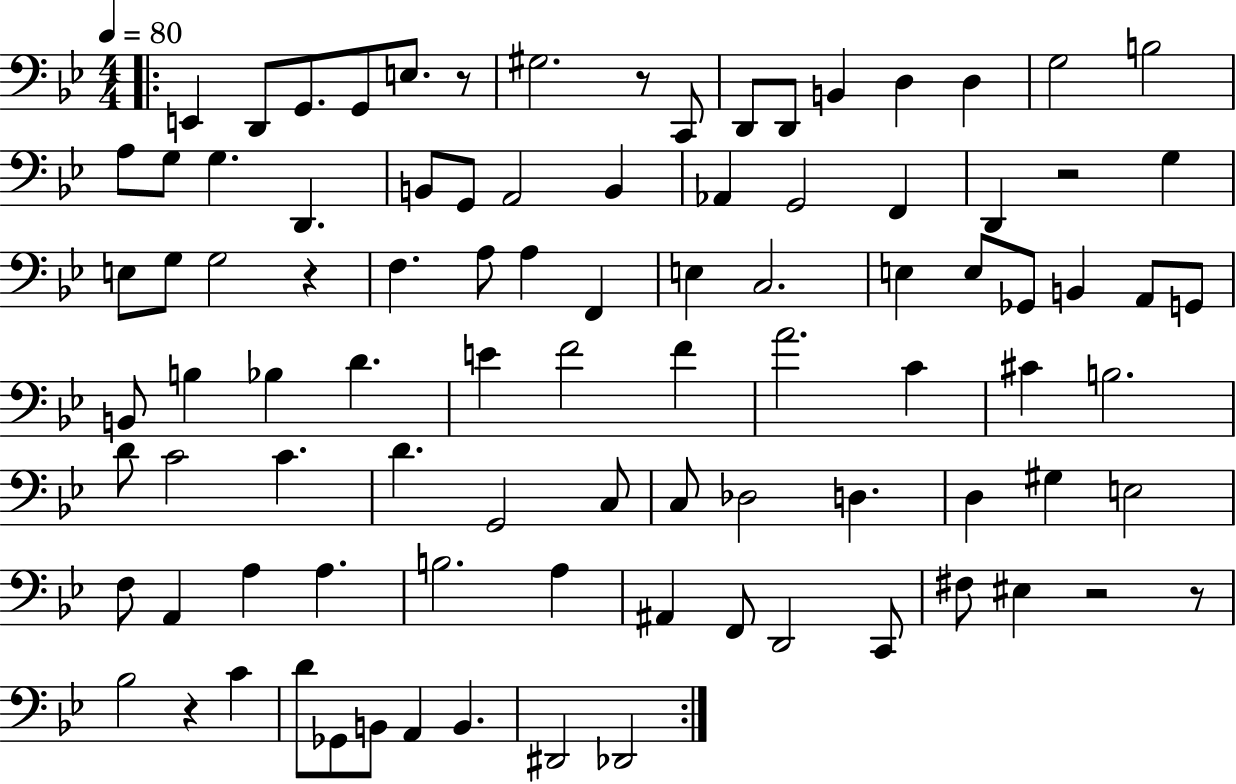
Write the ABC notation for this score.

X:1
T:
M:4/4
L:1/8
Q:1/4=80
K:Bb clef=bass
|: =E,,2 D,, G,,3/2 G,, =E,3/2 z | ^G,6 z C,, | D,, D,, =B,,2 D,2 D,2 | G,4 =B,4 |
A, G, G,3 D,,3 | =B,, G,, A,,4 =B,,2 | _A,,2 G,,4 F,,2 | D,,2 z4 G,2 |
=E, G, G,4 z2 | F,3 A, A,2 F,,2 | =E,2 C,6 | =E,2 =E, _G,, =B,,2 A,, =G,, |
=B,, =B,2 _B,2 D3 | =E2 F4 F2 | A6 C2 | ^C2 =B,6 |
D C4 C3 | D3 G,,4 C, | C, _D,4 =D,3 | D,2 ^G,2 =E,4 |
F, A,,2 A,2 A,3 | =B,6 A,2 | ^A,,2 F,, D,,4 C,, | ^F, ^E,2 z4 z |
B,4 z2 C2 | D _G,, =B,, A,,2 =B,,3 | ^D,,4 _D,,4 :|